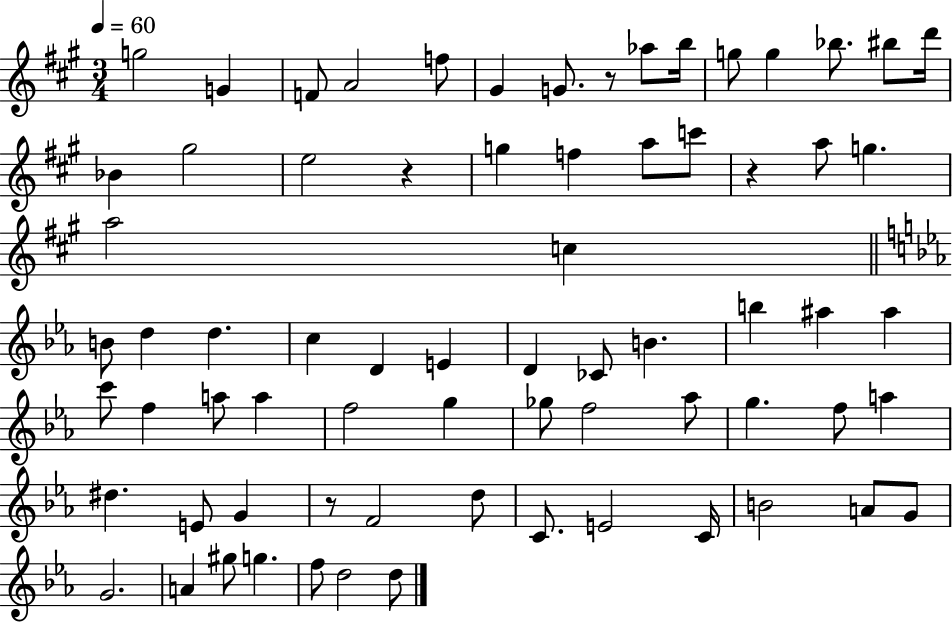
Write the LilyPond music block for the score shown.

{
  \clef treble
  \numericTimeSignature
  \time 3/4
  \key a \major
  \tempo 4 = 60
  g''2 g'4 | f'8 a'2 f''8 | gis'4 g'8. r8 aes''8 b''16 | g''8 g''4 bes''8. bis''8 d'''16 | \break bes'4 gis''2 | e''2 r4 | g''4 f''4 a''8 c'''8 | r4 a''8 g''4. | \break a''2 c''4 | \bar "||" \break \key ees \major b'8 d''4 d''4. | c''4 d'4 e'4 | d'4 ces'8 b'4. | b''4 ais''4 ais''4 | \break c'''8 f''4 a''8 a''4 | f''2 g''4 | ges''8 f''2 aes''8 | g''4. f''8 a''4 | \break dis''4. e'8 g'4 | r8 f'2 d''8 | c'8. e'2 c'16 | b'2 a'8 g'8 | \break g'2. | a'4 gis''8 g''4. | f''8 d''2 d''8 | \bar "|."
}